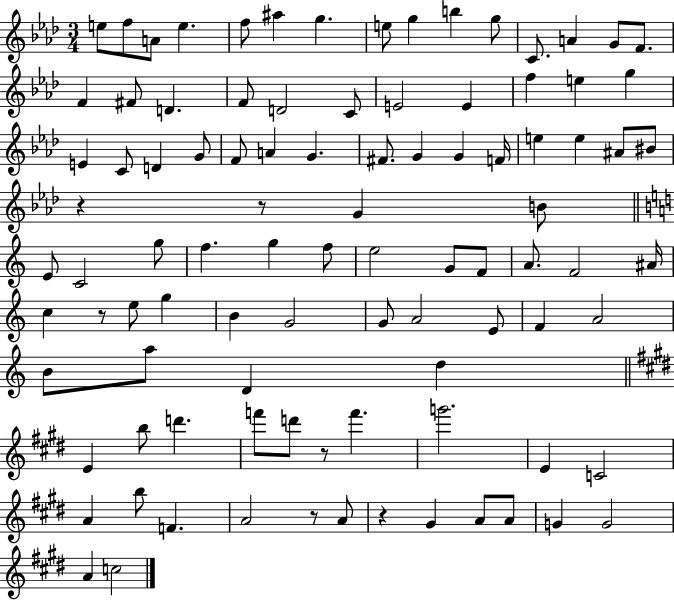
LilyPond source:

{
  \clef treble
  \numericTimeSignature
  \time 3/4
  \key aes \major
  e''8 f''8 a'8 e''4. | f''8 ais''4 g''4. | e''8 g''4 b''4 g''8 | c'8. a'4 g'8 f'8. | \break f'4 fis'8 d'4. | f'8 d'2 c'8 | e'2 e'4 | f''4 e''4 g''4 | \break e'4 c'8 d'4 g'8 | f'8 a'4 g'4. | fis'8. g'4 g'4 f'16 | e''4 e''4 ais'8 bis'8 | \break r4 r8 g'4 b'8 | \bar "||" \break \key c \major e'8 c'2 g''8 | f''4. g''4 f''8 | e''2 g'8 f'8 | a'8. f'2 ais'16 | \break c''4 r8 e''8 g''4 | b'4 g'2 | g'8 a'2 e'8 | f'4 a'2 | \break b'8 a''8 d'4 d''4 | \bar "||" \break \key e \major e'4 b''8 d'''4. | f'''8 d'''8 r8 f'''4. | g'''2. | e'4 c'2 | \break a'4 b''8 f'4. | a'2 r8 a'8 | r4 gis'4 a'8 a'8 | g'4 g'2 | \break a'4 c''2 | \bar "|."
}